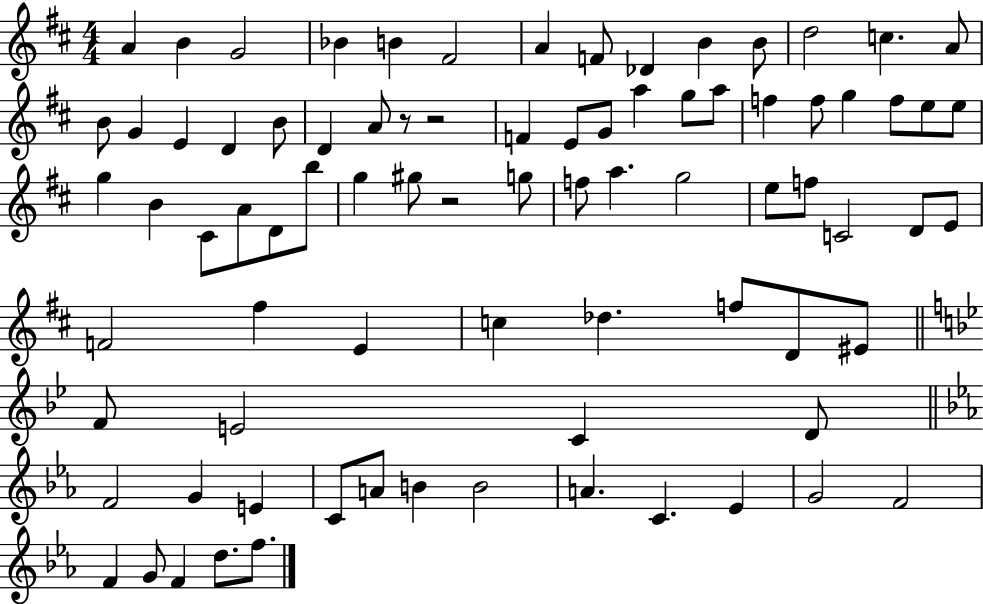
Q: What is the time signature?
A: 4/4